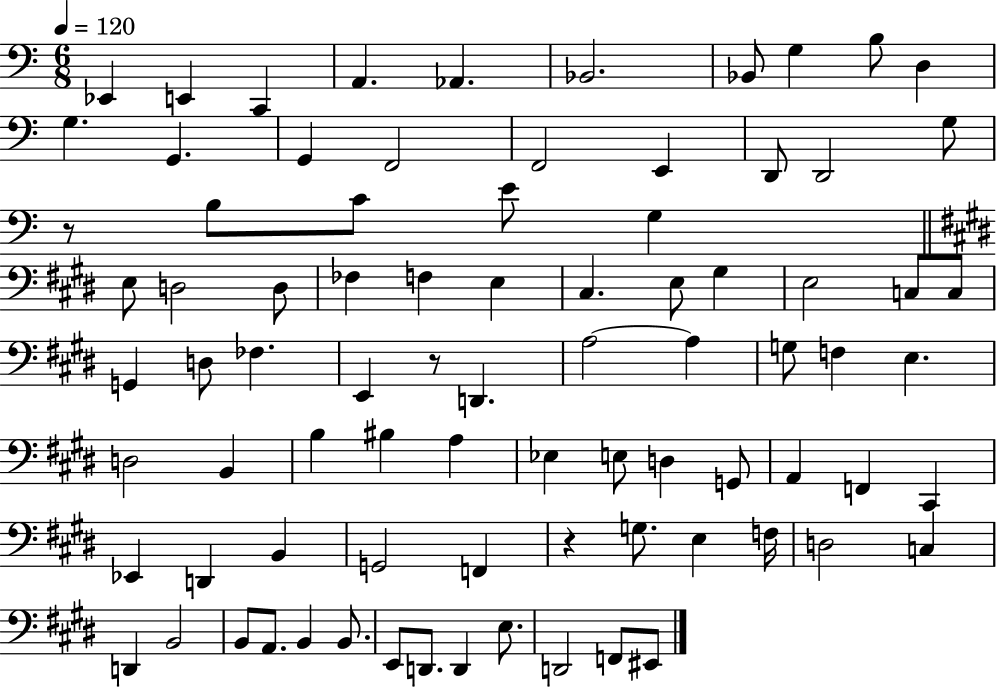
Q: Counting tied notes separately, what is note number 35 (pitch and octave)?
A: C3